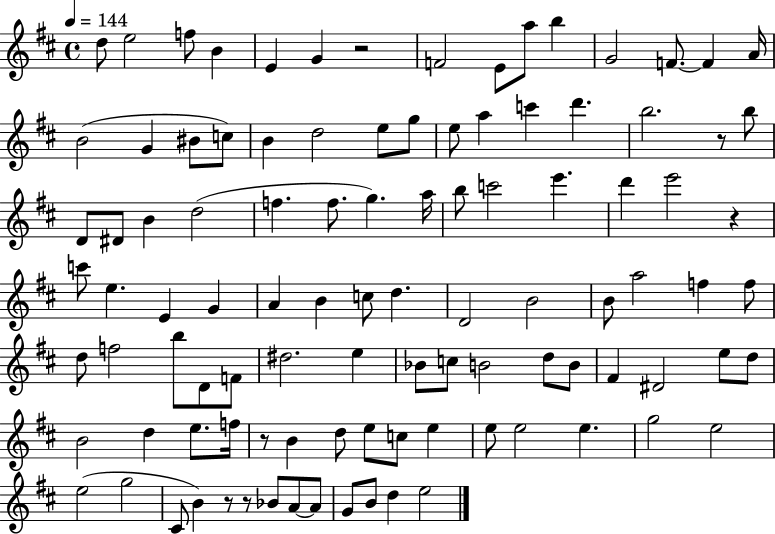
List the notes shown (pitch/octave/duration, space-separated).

D5/e E5/h F5/e B4/q E4/q G4/q R/h F4/h E4/e A5/e B5/q G4/h F4/e. F4/q A4/s B4/h G4/q B#4/e C5/e B4/q D5/h E5/e G5/e E5/e A5/q C6/q D6/q. B5/h. R/e B5/e D4/e D#4/e B4/q D5/h F5/q. F5/e. G5/q. A5/s B5/e C6/h E6/q. D6/q E6/h R/q C6/e E5/q. E4/q G4/q A4/q B4/q C5/e D5/q. D4/h B4/h B4/e A5/h F5/q F5/e D5/e F5/h B5/e D4/e F4/e D#5/h. E5/q Bb4/e C5/e B4/h D5/e B4/e F#4/q D#4/h E5/e D5/e B4/h D5/q E5/e. F5/s R/e B4/q D5/e E5/e C5/e E5/q E5/e E5/h E5/q. G5/h E5/h E5/h G5/h C#4/e B4/q R/e R/e Bb4/e A4/e A4/e G4/e B4/e D5/q E5/h